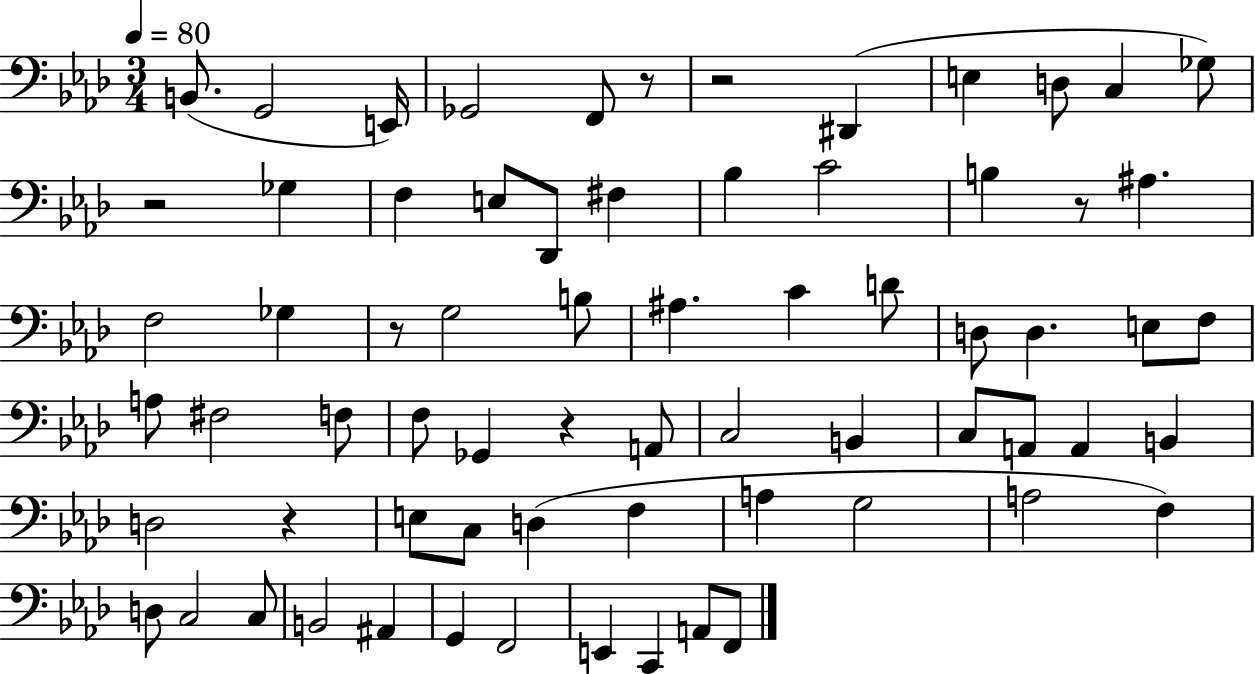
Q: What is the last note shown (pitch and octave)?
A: F2